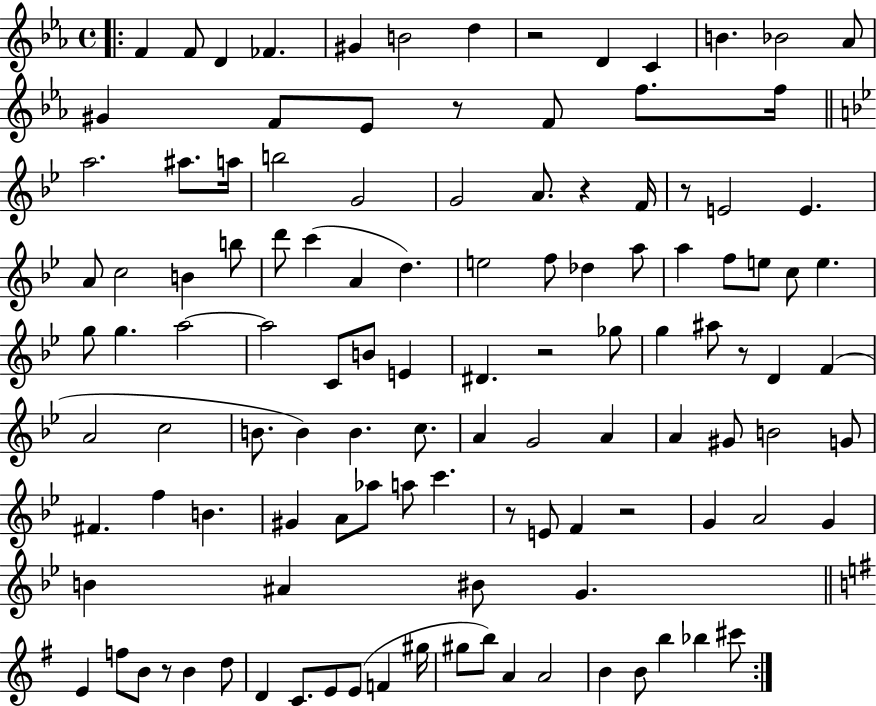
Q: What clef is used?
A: treble